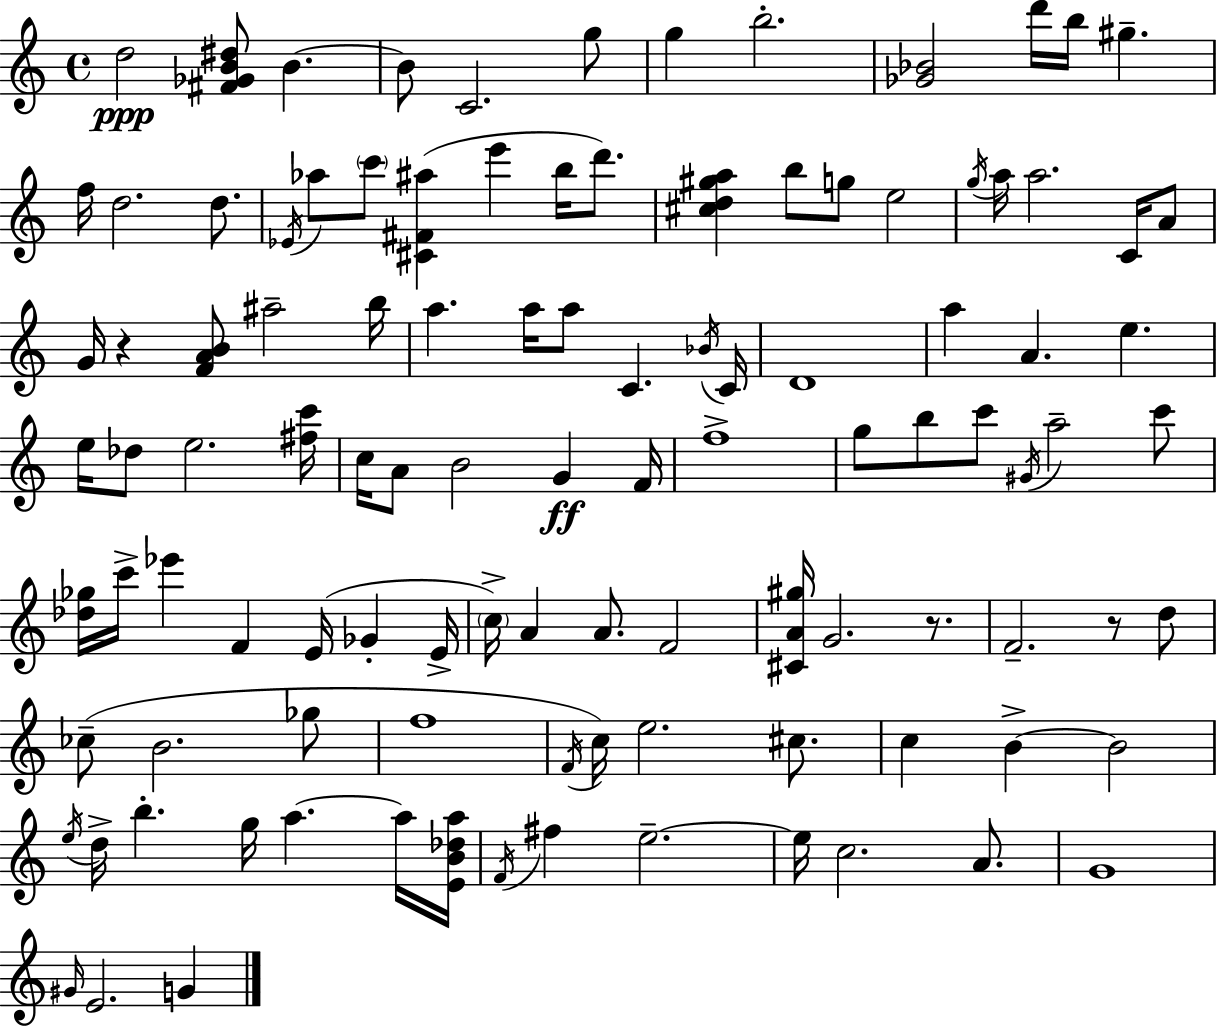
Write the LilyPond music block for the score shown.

{
  \clef treble
  \time 4/4
  \defaultTimeSignature
  \key c \major
  d''2\ppp <fis' ges' b' dis''>8 b'4.~ | b'8 c'2. g''8 | g''4 b''2.-. | <ges' bes'>2 d'''16 b''16 gis''4.-- | \break f''16 d''2. d''8. | \acciaccatura { ees'16 } aes''8 \parenthesize c'''8 <cis' fis' ais''>4( e'''4 b''16 d'''8.) | <cis'' d'' gis'' a''>4 b''8 g''8 e''2 | \acciaccatura { g''16 } a''16 a''2. c'16 a'8 | \break g'16 r4 <f' a' b'>8 ais''2-- b''16 | a''4. a''16 a''8 c'4. \acciaccatura { bes'16 } c'16 | d'1 | a''4 a'4. e''4. | \break e''16 des''8 e''2. <fis'' c'''>16 | c''16 a'8 b'2 g'4\ff f'16 | f''1-> | g''8 b''8 c'''8 \acciaccatura { gis'16 } a''2-- c'''8 | \break <des'' ges''>16 c'''16-> ees'''4 f'4 e'16( ges'4-. e'16-> | \parenthesize c''16->) a'4 a'8. f'2 | <cis' a' gis''>16 g'2. r8. | f'2.-- r8 d''8 | \break ces''8--( b'2. ges''8 | f''1 | \acciaccatura { f'16 }) c''16 e''2. cis''8. | c''4 b'4->~ b'2 | \break \acciaccatura { e''16 } d''16-> b''4.-. g''16 a''4.~ a''16 <e' b' des'' a''>16 | \acciaccatura { f'16 } fis''4 e''2.--~ | e''16 c''2. a'8. | g'1 | \break \grace { gis'16 } e'2. g'4 | \bar "|."
}